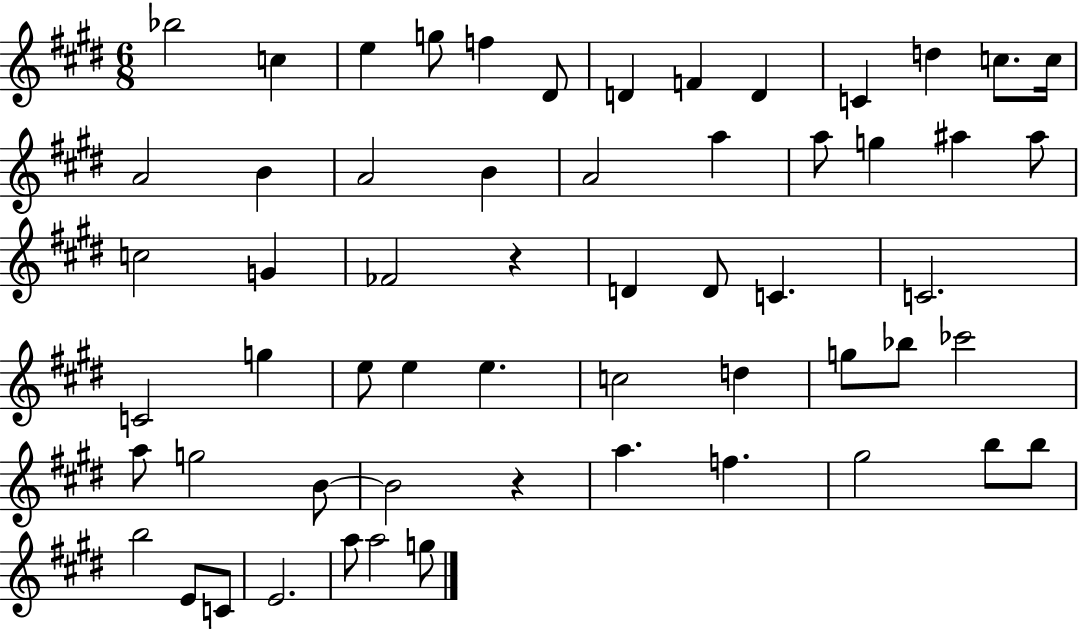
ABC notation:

X:1
T:
M:6/8
L:1/8
K:E
_b4 =c2 | e2 =g =f2 D | =D2 =F2 =D2 | =C2 =d2 =c3/2 =c/2 |
A4 B2 | A4 B2 | A4 a2 | a =g2 ^a2 ^a |
=c4 =G2 | _F4 z2 | =D2 =D =C3 | =C6 |
=C4 =g2 | e e2 e3 | =c4 =d2 | =g _b _c'4 |
a =g4 B- | B4 z2 | a3 =f3 | g4 b b |
b4 E =C | E6 | a a4 =g |]